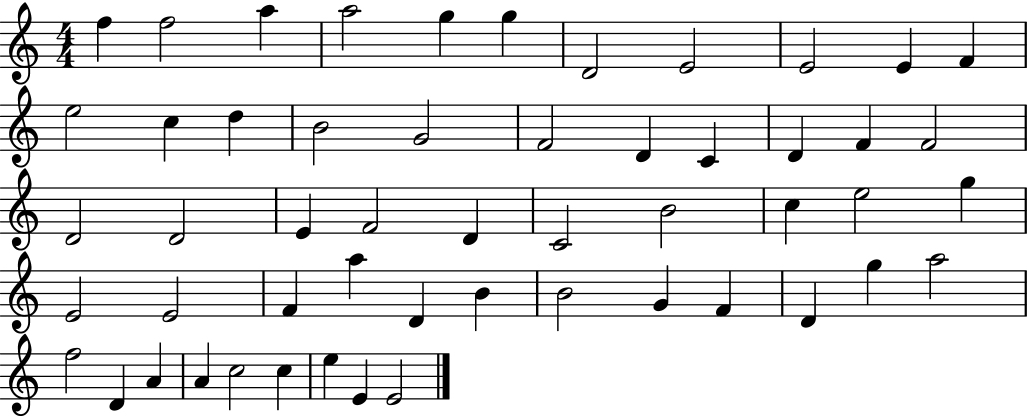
{
  \clef treble
  \numericTimeSignature
  \time 4/4
  \key c \major
  f''4 f''2 a''4 | a''2 g''4 g''4 | d'2 e'2 | e'2 e'4 f'4 | \break e''2 c''4 d''4 | b'2 g'2 | f'2 d'4 c'4 | d'4 f'4 f'2 | \break d'2 d'2 | e'4 f'2 d'4 | c'2 b'2 | c''4 e''2 g''4 | \break e'2 e'2 | f'4 a''4 d'4 b'4 | b'2 g'4 f'4 | d'4 g''4 a''2 | \break f''2 d'4 a'4 | a'4 c''2 c''4 | e''4 e'4 e'2 | \bar "|."
}